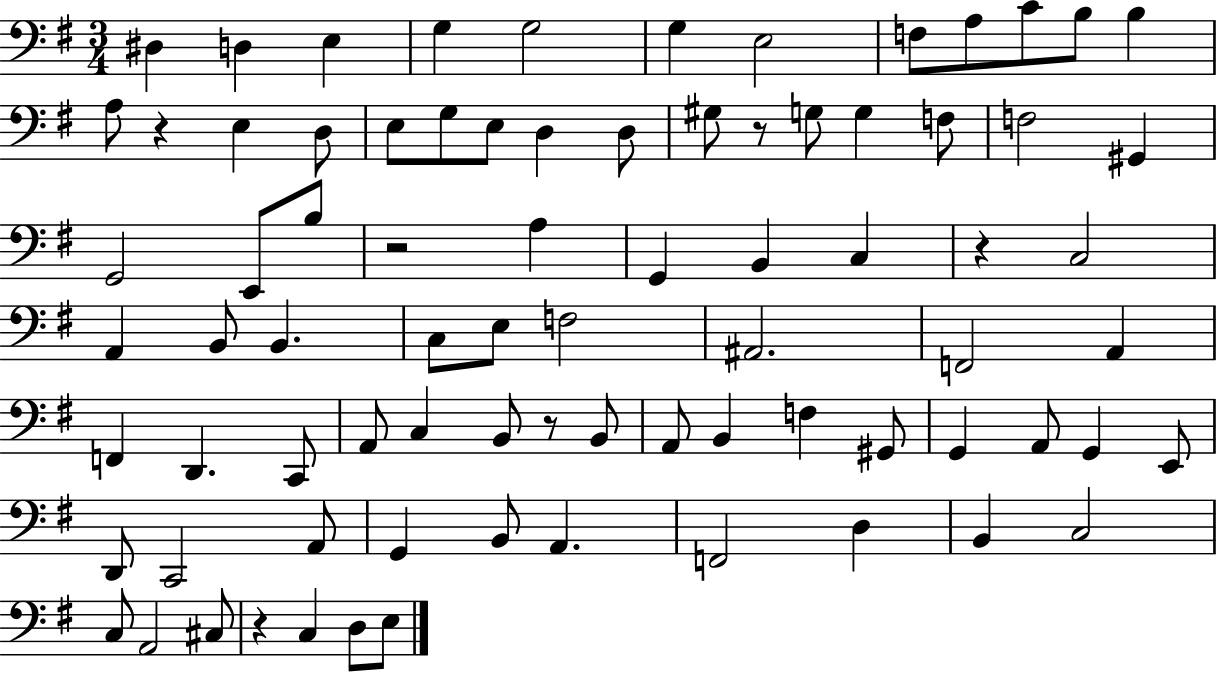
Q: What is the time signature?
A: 3/4